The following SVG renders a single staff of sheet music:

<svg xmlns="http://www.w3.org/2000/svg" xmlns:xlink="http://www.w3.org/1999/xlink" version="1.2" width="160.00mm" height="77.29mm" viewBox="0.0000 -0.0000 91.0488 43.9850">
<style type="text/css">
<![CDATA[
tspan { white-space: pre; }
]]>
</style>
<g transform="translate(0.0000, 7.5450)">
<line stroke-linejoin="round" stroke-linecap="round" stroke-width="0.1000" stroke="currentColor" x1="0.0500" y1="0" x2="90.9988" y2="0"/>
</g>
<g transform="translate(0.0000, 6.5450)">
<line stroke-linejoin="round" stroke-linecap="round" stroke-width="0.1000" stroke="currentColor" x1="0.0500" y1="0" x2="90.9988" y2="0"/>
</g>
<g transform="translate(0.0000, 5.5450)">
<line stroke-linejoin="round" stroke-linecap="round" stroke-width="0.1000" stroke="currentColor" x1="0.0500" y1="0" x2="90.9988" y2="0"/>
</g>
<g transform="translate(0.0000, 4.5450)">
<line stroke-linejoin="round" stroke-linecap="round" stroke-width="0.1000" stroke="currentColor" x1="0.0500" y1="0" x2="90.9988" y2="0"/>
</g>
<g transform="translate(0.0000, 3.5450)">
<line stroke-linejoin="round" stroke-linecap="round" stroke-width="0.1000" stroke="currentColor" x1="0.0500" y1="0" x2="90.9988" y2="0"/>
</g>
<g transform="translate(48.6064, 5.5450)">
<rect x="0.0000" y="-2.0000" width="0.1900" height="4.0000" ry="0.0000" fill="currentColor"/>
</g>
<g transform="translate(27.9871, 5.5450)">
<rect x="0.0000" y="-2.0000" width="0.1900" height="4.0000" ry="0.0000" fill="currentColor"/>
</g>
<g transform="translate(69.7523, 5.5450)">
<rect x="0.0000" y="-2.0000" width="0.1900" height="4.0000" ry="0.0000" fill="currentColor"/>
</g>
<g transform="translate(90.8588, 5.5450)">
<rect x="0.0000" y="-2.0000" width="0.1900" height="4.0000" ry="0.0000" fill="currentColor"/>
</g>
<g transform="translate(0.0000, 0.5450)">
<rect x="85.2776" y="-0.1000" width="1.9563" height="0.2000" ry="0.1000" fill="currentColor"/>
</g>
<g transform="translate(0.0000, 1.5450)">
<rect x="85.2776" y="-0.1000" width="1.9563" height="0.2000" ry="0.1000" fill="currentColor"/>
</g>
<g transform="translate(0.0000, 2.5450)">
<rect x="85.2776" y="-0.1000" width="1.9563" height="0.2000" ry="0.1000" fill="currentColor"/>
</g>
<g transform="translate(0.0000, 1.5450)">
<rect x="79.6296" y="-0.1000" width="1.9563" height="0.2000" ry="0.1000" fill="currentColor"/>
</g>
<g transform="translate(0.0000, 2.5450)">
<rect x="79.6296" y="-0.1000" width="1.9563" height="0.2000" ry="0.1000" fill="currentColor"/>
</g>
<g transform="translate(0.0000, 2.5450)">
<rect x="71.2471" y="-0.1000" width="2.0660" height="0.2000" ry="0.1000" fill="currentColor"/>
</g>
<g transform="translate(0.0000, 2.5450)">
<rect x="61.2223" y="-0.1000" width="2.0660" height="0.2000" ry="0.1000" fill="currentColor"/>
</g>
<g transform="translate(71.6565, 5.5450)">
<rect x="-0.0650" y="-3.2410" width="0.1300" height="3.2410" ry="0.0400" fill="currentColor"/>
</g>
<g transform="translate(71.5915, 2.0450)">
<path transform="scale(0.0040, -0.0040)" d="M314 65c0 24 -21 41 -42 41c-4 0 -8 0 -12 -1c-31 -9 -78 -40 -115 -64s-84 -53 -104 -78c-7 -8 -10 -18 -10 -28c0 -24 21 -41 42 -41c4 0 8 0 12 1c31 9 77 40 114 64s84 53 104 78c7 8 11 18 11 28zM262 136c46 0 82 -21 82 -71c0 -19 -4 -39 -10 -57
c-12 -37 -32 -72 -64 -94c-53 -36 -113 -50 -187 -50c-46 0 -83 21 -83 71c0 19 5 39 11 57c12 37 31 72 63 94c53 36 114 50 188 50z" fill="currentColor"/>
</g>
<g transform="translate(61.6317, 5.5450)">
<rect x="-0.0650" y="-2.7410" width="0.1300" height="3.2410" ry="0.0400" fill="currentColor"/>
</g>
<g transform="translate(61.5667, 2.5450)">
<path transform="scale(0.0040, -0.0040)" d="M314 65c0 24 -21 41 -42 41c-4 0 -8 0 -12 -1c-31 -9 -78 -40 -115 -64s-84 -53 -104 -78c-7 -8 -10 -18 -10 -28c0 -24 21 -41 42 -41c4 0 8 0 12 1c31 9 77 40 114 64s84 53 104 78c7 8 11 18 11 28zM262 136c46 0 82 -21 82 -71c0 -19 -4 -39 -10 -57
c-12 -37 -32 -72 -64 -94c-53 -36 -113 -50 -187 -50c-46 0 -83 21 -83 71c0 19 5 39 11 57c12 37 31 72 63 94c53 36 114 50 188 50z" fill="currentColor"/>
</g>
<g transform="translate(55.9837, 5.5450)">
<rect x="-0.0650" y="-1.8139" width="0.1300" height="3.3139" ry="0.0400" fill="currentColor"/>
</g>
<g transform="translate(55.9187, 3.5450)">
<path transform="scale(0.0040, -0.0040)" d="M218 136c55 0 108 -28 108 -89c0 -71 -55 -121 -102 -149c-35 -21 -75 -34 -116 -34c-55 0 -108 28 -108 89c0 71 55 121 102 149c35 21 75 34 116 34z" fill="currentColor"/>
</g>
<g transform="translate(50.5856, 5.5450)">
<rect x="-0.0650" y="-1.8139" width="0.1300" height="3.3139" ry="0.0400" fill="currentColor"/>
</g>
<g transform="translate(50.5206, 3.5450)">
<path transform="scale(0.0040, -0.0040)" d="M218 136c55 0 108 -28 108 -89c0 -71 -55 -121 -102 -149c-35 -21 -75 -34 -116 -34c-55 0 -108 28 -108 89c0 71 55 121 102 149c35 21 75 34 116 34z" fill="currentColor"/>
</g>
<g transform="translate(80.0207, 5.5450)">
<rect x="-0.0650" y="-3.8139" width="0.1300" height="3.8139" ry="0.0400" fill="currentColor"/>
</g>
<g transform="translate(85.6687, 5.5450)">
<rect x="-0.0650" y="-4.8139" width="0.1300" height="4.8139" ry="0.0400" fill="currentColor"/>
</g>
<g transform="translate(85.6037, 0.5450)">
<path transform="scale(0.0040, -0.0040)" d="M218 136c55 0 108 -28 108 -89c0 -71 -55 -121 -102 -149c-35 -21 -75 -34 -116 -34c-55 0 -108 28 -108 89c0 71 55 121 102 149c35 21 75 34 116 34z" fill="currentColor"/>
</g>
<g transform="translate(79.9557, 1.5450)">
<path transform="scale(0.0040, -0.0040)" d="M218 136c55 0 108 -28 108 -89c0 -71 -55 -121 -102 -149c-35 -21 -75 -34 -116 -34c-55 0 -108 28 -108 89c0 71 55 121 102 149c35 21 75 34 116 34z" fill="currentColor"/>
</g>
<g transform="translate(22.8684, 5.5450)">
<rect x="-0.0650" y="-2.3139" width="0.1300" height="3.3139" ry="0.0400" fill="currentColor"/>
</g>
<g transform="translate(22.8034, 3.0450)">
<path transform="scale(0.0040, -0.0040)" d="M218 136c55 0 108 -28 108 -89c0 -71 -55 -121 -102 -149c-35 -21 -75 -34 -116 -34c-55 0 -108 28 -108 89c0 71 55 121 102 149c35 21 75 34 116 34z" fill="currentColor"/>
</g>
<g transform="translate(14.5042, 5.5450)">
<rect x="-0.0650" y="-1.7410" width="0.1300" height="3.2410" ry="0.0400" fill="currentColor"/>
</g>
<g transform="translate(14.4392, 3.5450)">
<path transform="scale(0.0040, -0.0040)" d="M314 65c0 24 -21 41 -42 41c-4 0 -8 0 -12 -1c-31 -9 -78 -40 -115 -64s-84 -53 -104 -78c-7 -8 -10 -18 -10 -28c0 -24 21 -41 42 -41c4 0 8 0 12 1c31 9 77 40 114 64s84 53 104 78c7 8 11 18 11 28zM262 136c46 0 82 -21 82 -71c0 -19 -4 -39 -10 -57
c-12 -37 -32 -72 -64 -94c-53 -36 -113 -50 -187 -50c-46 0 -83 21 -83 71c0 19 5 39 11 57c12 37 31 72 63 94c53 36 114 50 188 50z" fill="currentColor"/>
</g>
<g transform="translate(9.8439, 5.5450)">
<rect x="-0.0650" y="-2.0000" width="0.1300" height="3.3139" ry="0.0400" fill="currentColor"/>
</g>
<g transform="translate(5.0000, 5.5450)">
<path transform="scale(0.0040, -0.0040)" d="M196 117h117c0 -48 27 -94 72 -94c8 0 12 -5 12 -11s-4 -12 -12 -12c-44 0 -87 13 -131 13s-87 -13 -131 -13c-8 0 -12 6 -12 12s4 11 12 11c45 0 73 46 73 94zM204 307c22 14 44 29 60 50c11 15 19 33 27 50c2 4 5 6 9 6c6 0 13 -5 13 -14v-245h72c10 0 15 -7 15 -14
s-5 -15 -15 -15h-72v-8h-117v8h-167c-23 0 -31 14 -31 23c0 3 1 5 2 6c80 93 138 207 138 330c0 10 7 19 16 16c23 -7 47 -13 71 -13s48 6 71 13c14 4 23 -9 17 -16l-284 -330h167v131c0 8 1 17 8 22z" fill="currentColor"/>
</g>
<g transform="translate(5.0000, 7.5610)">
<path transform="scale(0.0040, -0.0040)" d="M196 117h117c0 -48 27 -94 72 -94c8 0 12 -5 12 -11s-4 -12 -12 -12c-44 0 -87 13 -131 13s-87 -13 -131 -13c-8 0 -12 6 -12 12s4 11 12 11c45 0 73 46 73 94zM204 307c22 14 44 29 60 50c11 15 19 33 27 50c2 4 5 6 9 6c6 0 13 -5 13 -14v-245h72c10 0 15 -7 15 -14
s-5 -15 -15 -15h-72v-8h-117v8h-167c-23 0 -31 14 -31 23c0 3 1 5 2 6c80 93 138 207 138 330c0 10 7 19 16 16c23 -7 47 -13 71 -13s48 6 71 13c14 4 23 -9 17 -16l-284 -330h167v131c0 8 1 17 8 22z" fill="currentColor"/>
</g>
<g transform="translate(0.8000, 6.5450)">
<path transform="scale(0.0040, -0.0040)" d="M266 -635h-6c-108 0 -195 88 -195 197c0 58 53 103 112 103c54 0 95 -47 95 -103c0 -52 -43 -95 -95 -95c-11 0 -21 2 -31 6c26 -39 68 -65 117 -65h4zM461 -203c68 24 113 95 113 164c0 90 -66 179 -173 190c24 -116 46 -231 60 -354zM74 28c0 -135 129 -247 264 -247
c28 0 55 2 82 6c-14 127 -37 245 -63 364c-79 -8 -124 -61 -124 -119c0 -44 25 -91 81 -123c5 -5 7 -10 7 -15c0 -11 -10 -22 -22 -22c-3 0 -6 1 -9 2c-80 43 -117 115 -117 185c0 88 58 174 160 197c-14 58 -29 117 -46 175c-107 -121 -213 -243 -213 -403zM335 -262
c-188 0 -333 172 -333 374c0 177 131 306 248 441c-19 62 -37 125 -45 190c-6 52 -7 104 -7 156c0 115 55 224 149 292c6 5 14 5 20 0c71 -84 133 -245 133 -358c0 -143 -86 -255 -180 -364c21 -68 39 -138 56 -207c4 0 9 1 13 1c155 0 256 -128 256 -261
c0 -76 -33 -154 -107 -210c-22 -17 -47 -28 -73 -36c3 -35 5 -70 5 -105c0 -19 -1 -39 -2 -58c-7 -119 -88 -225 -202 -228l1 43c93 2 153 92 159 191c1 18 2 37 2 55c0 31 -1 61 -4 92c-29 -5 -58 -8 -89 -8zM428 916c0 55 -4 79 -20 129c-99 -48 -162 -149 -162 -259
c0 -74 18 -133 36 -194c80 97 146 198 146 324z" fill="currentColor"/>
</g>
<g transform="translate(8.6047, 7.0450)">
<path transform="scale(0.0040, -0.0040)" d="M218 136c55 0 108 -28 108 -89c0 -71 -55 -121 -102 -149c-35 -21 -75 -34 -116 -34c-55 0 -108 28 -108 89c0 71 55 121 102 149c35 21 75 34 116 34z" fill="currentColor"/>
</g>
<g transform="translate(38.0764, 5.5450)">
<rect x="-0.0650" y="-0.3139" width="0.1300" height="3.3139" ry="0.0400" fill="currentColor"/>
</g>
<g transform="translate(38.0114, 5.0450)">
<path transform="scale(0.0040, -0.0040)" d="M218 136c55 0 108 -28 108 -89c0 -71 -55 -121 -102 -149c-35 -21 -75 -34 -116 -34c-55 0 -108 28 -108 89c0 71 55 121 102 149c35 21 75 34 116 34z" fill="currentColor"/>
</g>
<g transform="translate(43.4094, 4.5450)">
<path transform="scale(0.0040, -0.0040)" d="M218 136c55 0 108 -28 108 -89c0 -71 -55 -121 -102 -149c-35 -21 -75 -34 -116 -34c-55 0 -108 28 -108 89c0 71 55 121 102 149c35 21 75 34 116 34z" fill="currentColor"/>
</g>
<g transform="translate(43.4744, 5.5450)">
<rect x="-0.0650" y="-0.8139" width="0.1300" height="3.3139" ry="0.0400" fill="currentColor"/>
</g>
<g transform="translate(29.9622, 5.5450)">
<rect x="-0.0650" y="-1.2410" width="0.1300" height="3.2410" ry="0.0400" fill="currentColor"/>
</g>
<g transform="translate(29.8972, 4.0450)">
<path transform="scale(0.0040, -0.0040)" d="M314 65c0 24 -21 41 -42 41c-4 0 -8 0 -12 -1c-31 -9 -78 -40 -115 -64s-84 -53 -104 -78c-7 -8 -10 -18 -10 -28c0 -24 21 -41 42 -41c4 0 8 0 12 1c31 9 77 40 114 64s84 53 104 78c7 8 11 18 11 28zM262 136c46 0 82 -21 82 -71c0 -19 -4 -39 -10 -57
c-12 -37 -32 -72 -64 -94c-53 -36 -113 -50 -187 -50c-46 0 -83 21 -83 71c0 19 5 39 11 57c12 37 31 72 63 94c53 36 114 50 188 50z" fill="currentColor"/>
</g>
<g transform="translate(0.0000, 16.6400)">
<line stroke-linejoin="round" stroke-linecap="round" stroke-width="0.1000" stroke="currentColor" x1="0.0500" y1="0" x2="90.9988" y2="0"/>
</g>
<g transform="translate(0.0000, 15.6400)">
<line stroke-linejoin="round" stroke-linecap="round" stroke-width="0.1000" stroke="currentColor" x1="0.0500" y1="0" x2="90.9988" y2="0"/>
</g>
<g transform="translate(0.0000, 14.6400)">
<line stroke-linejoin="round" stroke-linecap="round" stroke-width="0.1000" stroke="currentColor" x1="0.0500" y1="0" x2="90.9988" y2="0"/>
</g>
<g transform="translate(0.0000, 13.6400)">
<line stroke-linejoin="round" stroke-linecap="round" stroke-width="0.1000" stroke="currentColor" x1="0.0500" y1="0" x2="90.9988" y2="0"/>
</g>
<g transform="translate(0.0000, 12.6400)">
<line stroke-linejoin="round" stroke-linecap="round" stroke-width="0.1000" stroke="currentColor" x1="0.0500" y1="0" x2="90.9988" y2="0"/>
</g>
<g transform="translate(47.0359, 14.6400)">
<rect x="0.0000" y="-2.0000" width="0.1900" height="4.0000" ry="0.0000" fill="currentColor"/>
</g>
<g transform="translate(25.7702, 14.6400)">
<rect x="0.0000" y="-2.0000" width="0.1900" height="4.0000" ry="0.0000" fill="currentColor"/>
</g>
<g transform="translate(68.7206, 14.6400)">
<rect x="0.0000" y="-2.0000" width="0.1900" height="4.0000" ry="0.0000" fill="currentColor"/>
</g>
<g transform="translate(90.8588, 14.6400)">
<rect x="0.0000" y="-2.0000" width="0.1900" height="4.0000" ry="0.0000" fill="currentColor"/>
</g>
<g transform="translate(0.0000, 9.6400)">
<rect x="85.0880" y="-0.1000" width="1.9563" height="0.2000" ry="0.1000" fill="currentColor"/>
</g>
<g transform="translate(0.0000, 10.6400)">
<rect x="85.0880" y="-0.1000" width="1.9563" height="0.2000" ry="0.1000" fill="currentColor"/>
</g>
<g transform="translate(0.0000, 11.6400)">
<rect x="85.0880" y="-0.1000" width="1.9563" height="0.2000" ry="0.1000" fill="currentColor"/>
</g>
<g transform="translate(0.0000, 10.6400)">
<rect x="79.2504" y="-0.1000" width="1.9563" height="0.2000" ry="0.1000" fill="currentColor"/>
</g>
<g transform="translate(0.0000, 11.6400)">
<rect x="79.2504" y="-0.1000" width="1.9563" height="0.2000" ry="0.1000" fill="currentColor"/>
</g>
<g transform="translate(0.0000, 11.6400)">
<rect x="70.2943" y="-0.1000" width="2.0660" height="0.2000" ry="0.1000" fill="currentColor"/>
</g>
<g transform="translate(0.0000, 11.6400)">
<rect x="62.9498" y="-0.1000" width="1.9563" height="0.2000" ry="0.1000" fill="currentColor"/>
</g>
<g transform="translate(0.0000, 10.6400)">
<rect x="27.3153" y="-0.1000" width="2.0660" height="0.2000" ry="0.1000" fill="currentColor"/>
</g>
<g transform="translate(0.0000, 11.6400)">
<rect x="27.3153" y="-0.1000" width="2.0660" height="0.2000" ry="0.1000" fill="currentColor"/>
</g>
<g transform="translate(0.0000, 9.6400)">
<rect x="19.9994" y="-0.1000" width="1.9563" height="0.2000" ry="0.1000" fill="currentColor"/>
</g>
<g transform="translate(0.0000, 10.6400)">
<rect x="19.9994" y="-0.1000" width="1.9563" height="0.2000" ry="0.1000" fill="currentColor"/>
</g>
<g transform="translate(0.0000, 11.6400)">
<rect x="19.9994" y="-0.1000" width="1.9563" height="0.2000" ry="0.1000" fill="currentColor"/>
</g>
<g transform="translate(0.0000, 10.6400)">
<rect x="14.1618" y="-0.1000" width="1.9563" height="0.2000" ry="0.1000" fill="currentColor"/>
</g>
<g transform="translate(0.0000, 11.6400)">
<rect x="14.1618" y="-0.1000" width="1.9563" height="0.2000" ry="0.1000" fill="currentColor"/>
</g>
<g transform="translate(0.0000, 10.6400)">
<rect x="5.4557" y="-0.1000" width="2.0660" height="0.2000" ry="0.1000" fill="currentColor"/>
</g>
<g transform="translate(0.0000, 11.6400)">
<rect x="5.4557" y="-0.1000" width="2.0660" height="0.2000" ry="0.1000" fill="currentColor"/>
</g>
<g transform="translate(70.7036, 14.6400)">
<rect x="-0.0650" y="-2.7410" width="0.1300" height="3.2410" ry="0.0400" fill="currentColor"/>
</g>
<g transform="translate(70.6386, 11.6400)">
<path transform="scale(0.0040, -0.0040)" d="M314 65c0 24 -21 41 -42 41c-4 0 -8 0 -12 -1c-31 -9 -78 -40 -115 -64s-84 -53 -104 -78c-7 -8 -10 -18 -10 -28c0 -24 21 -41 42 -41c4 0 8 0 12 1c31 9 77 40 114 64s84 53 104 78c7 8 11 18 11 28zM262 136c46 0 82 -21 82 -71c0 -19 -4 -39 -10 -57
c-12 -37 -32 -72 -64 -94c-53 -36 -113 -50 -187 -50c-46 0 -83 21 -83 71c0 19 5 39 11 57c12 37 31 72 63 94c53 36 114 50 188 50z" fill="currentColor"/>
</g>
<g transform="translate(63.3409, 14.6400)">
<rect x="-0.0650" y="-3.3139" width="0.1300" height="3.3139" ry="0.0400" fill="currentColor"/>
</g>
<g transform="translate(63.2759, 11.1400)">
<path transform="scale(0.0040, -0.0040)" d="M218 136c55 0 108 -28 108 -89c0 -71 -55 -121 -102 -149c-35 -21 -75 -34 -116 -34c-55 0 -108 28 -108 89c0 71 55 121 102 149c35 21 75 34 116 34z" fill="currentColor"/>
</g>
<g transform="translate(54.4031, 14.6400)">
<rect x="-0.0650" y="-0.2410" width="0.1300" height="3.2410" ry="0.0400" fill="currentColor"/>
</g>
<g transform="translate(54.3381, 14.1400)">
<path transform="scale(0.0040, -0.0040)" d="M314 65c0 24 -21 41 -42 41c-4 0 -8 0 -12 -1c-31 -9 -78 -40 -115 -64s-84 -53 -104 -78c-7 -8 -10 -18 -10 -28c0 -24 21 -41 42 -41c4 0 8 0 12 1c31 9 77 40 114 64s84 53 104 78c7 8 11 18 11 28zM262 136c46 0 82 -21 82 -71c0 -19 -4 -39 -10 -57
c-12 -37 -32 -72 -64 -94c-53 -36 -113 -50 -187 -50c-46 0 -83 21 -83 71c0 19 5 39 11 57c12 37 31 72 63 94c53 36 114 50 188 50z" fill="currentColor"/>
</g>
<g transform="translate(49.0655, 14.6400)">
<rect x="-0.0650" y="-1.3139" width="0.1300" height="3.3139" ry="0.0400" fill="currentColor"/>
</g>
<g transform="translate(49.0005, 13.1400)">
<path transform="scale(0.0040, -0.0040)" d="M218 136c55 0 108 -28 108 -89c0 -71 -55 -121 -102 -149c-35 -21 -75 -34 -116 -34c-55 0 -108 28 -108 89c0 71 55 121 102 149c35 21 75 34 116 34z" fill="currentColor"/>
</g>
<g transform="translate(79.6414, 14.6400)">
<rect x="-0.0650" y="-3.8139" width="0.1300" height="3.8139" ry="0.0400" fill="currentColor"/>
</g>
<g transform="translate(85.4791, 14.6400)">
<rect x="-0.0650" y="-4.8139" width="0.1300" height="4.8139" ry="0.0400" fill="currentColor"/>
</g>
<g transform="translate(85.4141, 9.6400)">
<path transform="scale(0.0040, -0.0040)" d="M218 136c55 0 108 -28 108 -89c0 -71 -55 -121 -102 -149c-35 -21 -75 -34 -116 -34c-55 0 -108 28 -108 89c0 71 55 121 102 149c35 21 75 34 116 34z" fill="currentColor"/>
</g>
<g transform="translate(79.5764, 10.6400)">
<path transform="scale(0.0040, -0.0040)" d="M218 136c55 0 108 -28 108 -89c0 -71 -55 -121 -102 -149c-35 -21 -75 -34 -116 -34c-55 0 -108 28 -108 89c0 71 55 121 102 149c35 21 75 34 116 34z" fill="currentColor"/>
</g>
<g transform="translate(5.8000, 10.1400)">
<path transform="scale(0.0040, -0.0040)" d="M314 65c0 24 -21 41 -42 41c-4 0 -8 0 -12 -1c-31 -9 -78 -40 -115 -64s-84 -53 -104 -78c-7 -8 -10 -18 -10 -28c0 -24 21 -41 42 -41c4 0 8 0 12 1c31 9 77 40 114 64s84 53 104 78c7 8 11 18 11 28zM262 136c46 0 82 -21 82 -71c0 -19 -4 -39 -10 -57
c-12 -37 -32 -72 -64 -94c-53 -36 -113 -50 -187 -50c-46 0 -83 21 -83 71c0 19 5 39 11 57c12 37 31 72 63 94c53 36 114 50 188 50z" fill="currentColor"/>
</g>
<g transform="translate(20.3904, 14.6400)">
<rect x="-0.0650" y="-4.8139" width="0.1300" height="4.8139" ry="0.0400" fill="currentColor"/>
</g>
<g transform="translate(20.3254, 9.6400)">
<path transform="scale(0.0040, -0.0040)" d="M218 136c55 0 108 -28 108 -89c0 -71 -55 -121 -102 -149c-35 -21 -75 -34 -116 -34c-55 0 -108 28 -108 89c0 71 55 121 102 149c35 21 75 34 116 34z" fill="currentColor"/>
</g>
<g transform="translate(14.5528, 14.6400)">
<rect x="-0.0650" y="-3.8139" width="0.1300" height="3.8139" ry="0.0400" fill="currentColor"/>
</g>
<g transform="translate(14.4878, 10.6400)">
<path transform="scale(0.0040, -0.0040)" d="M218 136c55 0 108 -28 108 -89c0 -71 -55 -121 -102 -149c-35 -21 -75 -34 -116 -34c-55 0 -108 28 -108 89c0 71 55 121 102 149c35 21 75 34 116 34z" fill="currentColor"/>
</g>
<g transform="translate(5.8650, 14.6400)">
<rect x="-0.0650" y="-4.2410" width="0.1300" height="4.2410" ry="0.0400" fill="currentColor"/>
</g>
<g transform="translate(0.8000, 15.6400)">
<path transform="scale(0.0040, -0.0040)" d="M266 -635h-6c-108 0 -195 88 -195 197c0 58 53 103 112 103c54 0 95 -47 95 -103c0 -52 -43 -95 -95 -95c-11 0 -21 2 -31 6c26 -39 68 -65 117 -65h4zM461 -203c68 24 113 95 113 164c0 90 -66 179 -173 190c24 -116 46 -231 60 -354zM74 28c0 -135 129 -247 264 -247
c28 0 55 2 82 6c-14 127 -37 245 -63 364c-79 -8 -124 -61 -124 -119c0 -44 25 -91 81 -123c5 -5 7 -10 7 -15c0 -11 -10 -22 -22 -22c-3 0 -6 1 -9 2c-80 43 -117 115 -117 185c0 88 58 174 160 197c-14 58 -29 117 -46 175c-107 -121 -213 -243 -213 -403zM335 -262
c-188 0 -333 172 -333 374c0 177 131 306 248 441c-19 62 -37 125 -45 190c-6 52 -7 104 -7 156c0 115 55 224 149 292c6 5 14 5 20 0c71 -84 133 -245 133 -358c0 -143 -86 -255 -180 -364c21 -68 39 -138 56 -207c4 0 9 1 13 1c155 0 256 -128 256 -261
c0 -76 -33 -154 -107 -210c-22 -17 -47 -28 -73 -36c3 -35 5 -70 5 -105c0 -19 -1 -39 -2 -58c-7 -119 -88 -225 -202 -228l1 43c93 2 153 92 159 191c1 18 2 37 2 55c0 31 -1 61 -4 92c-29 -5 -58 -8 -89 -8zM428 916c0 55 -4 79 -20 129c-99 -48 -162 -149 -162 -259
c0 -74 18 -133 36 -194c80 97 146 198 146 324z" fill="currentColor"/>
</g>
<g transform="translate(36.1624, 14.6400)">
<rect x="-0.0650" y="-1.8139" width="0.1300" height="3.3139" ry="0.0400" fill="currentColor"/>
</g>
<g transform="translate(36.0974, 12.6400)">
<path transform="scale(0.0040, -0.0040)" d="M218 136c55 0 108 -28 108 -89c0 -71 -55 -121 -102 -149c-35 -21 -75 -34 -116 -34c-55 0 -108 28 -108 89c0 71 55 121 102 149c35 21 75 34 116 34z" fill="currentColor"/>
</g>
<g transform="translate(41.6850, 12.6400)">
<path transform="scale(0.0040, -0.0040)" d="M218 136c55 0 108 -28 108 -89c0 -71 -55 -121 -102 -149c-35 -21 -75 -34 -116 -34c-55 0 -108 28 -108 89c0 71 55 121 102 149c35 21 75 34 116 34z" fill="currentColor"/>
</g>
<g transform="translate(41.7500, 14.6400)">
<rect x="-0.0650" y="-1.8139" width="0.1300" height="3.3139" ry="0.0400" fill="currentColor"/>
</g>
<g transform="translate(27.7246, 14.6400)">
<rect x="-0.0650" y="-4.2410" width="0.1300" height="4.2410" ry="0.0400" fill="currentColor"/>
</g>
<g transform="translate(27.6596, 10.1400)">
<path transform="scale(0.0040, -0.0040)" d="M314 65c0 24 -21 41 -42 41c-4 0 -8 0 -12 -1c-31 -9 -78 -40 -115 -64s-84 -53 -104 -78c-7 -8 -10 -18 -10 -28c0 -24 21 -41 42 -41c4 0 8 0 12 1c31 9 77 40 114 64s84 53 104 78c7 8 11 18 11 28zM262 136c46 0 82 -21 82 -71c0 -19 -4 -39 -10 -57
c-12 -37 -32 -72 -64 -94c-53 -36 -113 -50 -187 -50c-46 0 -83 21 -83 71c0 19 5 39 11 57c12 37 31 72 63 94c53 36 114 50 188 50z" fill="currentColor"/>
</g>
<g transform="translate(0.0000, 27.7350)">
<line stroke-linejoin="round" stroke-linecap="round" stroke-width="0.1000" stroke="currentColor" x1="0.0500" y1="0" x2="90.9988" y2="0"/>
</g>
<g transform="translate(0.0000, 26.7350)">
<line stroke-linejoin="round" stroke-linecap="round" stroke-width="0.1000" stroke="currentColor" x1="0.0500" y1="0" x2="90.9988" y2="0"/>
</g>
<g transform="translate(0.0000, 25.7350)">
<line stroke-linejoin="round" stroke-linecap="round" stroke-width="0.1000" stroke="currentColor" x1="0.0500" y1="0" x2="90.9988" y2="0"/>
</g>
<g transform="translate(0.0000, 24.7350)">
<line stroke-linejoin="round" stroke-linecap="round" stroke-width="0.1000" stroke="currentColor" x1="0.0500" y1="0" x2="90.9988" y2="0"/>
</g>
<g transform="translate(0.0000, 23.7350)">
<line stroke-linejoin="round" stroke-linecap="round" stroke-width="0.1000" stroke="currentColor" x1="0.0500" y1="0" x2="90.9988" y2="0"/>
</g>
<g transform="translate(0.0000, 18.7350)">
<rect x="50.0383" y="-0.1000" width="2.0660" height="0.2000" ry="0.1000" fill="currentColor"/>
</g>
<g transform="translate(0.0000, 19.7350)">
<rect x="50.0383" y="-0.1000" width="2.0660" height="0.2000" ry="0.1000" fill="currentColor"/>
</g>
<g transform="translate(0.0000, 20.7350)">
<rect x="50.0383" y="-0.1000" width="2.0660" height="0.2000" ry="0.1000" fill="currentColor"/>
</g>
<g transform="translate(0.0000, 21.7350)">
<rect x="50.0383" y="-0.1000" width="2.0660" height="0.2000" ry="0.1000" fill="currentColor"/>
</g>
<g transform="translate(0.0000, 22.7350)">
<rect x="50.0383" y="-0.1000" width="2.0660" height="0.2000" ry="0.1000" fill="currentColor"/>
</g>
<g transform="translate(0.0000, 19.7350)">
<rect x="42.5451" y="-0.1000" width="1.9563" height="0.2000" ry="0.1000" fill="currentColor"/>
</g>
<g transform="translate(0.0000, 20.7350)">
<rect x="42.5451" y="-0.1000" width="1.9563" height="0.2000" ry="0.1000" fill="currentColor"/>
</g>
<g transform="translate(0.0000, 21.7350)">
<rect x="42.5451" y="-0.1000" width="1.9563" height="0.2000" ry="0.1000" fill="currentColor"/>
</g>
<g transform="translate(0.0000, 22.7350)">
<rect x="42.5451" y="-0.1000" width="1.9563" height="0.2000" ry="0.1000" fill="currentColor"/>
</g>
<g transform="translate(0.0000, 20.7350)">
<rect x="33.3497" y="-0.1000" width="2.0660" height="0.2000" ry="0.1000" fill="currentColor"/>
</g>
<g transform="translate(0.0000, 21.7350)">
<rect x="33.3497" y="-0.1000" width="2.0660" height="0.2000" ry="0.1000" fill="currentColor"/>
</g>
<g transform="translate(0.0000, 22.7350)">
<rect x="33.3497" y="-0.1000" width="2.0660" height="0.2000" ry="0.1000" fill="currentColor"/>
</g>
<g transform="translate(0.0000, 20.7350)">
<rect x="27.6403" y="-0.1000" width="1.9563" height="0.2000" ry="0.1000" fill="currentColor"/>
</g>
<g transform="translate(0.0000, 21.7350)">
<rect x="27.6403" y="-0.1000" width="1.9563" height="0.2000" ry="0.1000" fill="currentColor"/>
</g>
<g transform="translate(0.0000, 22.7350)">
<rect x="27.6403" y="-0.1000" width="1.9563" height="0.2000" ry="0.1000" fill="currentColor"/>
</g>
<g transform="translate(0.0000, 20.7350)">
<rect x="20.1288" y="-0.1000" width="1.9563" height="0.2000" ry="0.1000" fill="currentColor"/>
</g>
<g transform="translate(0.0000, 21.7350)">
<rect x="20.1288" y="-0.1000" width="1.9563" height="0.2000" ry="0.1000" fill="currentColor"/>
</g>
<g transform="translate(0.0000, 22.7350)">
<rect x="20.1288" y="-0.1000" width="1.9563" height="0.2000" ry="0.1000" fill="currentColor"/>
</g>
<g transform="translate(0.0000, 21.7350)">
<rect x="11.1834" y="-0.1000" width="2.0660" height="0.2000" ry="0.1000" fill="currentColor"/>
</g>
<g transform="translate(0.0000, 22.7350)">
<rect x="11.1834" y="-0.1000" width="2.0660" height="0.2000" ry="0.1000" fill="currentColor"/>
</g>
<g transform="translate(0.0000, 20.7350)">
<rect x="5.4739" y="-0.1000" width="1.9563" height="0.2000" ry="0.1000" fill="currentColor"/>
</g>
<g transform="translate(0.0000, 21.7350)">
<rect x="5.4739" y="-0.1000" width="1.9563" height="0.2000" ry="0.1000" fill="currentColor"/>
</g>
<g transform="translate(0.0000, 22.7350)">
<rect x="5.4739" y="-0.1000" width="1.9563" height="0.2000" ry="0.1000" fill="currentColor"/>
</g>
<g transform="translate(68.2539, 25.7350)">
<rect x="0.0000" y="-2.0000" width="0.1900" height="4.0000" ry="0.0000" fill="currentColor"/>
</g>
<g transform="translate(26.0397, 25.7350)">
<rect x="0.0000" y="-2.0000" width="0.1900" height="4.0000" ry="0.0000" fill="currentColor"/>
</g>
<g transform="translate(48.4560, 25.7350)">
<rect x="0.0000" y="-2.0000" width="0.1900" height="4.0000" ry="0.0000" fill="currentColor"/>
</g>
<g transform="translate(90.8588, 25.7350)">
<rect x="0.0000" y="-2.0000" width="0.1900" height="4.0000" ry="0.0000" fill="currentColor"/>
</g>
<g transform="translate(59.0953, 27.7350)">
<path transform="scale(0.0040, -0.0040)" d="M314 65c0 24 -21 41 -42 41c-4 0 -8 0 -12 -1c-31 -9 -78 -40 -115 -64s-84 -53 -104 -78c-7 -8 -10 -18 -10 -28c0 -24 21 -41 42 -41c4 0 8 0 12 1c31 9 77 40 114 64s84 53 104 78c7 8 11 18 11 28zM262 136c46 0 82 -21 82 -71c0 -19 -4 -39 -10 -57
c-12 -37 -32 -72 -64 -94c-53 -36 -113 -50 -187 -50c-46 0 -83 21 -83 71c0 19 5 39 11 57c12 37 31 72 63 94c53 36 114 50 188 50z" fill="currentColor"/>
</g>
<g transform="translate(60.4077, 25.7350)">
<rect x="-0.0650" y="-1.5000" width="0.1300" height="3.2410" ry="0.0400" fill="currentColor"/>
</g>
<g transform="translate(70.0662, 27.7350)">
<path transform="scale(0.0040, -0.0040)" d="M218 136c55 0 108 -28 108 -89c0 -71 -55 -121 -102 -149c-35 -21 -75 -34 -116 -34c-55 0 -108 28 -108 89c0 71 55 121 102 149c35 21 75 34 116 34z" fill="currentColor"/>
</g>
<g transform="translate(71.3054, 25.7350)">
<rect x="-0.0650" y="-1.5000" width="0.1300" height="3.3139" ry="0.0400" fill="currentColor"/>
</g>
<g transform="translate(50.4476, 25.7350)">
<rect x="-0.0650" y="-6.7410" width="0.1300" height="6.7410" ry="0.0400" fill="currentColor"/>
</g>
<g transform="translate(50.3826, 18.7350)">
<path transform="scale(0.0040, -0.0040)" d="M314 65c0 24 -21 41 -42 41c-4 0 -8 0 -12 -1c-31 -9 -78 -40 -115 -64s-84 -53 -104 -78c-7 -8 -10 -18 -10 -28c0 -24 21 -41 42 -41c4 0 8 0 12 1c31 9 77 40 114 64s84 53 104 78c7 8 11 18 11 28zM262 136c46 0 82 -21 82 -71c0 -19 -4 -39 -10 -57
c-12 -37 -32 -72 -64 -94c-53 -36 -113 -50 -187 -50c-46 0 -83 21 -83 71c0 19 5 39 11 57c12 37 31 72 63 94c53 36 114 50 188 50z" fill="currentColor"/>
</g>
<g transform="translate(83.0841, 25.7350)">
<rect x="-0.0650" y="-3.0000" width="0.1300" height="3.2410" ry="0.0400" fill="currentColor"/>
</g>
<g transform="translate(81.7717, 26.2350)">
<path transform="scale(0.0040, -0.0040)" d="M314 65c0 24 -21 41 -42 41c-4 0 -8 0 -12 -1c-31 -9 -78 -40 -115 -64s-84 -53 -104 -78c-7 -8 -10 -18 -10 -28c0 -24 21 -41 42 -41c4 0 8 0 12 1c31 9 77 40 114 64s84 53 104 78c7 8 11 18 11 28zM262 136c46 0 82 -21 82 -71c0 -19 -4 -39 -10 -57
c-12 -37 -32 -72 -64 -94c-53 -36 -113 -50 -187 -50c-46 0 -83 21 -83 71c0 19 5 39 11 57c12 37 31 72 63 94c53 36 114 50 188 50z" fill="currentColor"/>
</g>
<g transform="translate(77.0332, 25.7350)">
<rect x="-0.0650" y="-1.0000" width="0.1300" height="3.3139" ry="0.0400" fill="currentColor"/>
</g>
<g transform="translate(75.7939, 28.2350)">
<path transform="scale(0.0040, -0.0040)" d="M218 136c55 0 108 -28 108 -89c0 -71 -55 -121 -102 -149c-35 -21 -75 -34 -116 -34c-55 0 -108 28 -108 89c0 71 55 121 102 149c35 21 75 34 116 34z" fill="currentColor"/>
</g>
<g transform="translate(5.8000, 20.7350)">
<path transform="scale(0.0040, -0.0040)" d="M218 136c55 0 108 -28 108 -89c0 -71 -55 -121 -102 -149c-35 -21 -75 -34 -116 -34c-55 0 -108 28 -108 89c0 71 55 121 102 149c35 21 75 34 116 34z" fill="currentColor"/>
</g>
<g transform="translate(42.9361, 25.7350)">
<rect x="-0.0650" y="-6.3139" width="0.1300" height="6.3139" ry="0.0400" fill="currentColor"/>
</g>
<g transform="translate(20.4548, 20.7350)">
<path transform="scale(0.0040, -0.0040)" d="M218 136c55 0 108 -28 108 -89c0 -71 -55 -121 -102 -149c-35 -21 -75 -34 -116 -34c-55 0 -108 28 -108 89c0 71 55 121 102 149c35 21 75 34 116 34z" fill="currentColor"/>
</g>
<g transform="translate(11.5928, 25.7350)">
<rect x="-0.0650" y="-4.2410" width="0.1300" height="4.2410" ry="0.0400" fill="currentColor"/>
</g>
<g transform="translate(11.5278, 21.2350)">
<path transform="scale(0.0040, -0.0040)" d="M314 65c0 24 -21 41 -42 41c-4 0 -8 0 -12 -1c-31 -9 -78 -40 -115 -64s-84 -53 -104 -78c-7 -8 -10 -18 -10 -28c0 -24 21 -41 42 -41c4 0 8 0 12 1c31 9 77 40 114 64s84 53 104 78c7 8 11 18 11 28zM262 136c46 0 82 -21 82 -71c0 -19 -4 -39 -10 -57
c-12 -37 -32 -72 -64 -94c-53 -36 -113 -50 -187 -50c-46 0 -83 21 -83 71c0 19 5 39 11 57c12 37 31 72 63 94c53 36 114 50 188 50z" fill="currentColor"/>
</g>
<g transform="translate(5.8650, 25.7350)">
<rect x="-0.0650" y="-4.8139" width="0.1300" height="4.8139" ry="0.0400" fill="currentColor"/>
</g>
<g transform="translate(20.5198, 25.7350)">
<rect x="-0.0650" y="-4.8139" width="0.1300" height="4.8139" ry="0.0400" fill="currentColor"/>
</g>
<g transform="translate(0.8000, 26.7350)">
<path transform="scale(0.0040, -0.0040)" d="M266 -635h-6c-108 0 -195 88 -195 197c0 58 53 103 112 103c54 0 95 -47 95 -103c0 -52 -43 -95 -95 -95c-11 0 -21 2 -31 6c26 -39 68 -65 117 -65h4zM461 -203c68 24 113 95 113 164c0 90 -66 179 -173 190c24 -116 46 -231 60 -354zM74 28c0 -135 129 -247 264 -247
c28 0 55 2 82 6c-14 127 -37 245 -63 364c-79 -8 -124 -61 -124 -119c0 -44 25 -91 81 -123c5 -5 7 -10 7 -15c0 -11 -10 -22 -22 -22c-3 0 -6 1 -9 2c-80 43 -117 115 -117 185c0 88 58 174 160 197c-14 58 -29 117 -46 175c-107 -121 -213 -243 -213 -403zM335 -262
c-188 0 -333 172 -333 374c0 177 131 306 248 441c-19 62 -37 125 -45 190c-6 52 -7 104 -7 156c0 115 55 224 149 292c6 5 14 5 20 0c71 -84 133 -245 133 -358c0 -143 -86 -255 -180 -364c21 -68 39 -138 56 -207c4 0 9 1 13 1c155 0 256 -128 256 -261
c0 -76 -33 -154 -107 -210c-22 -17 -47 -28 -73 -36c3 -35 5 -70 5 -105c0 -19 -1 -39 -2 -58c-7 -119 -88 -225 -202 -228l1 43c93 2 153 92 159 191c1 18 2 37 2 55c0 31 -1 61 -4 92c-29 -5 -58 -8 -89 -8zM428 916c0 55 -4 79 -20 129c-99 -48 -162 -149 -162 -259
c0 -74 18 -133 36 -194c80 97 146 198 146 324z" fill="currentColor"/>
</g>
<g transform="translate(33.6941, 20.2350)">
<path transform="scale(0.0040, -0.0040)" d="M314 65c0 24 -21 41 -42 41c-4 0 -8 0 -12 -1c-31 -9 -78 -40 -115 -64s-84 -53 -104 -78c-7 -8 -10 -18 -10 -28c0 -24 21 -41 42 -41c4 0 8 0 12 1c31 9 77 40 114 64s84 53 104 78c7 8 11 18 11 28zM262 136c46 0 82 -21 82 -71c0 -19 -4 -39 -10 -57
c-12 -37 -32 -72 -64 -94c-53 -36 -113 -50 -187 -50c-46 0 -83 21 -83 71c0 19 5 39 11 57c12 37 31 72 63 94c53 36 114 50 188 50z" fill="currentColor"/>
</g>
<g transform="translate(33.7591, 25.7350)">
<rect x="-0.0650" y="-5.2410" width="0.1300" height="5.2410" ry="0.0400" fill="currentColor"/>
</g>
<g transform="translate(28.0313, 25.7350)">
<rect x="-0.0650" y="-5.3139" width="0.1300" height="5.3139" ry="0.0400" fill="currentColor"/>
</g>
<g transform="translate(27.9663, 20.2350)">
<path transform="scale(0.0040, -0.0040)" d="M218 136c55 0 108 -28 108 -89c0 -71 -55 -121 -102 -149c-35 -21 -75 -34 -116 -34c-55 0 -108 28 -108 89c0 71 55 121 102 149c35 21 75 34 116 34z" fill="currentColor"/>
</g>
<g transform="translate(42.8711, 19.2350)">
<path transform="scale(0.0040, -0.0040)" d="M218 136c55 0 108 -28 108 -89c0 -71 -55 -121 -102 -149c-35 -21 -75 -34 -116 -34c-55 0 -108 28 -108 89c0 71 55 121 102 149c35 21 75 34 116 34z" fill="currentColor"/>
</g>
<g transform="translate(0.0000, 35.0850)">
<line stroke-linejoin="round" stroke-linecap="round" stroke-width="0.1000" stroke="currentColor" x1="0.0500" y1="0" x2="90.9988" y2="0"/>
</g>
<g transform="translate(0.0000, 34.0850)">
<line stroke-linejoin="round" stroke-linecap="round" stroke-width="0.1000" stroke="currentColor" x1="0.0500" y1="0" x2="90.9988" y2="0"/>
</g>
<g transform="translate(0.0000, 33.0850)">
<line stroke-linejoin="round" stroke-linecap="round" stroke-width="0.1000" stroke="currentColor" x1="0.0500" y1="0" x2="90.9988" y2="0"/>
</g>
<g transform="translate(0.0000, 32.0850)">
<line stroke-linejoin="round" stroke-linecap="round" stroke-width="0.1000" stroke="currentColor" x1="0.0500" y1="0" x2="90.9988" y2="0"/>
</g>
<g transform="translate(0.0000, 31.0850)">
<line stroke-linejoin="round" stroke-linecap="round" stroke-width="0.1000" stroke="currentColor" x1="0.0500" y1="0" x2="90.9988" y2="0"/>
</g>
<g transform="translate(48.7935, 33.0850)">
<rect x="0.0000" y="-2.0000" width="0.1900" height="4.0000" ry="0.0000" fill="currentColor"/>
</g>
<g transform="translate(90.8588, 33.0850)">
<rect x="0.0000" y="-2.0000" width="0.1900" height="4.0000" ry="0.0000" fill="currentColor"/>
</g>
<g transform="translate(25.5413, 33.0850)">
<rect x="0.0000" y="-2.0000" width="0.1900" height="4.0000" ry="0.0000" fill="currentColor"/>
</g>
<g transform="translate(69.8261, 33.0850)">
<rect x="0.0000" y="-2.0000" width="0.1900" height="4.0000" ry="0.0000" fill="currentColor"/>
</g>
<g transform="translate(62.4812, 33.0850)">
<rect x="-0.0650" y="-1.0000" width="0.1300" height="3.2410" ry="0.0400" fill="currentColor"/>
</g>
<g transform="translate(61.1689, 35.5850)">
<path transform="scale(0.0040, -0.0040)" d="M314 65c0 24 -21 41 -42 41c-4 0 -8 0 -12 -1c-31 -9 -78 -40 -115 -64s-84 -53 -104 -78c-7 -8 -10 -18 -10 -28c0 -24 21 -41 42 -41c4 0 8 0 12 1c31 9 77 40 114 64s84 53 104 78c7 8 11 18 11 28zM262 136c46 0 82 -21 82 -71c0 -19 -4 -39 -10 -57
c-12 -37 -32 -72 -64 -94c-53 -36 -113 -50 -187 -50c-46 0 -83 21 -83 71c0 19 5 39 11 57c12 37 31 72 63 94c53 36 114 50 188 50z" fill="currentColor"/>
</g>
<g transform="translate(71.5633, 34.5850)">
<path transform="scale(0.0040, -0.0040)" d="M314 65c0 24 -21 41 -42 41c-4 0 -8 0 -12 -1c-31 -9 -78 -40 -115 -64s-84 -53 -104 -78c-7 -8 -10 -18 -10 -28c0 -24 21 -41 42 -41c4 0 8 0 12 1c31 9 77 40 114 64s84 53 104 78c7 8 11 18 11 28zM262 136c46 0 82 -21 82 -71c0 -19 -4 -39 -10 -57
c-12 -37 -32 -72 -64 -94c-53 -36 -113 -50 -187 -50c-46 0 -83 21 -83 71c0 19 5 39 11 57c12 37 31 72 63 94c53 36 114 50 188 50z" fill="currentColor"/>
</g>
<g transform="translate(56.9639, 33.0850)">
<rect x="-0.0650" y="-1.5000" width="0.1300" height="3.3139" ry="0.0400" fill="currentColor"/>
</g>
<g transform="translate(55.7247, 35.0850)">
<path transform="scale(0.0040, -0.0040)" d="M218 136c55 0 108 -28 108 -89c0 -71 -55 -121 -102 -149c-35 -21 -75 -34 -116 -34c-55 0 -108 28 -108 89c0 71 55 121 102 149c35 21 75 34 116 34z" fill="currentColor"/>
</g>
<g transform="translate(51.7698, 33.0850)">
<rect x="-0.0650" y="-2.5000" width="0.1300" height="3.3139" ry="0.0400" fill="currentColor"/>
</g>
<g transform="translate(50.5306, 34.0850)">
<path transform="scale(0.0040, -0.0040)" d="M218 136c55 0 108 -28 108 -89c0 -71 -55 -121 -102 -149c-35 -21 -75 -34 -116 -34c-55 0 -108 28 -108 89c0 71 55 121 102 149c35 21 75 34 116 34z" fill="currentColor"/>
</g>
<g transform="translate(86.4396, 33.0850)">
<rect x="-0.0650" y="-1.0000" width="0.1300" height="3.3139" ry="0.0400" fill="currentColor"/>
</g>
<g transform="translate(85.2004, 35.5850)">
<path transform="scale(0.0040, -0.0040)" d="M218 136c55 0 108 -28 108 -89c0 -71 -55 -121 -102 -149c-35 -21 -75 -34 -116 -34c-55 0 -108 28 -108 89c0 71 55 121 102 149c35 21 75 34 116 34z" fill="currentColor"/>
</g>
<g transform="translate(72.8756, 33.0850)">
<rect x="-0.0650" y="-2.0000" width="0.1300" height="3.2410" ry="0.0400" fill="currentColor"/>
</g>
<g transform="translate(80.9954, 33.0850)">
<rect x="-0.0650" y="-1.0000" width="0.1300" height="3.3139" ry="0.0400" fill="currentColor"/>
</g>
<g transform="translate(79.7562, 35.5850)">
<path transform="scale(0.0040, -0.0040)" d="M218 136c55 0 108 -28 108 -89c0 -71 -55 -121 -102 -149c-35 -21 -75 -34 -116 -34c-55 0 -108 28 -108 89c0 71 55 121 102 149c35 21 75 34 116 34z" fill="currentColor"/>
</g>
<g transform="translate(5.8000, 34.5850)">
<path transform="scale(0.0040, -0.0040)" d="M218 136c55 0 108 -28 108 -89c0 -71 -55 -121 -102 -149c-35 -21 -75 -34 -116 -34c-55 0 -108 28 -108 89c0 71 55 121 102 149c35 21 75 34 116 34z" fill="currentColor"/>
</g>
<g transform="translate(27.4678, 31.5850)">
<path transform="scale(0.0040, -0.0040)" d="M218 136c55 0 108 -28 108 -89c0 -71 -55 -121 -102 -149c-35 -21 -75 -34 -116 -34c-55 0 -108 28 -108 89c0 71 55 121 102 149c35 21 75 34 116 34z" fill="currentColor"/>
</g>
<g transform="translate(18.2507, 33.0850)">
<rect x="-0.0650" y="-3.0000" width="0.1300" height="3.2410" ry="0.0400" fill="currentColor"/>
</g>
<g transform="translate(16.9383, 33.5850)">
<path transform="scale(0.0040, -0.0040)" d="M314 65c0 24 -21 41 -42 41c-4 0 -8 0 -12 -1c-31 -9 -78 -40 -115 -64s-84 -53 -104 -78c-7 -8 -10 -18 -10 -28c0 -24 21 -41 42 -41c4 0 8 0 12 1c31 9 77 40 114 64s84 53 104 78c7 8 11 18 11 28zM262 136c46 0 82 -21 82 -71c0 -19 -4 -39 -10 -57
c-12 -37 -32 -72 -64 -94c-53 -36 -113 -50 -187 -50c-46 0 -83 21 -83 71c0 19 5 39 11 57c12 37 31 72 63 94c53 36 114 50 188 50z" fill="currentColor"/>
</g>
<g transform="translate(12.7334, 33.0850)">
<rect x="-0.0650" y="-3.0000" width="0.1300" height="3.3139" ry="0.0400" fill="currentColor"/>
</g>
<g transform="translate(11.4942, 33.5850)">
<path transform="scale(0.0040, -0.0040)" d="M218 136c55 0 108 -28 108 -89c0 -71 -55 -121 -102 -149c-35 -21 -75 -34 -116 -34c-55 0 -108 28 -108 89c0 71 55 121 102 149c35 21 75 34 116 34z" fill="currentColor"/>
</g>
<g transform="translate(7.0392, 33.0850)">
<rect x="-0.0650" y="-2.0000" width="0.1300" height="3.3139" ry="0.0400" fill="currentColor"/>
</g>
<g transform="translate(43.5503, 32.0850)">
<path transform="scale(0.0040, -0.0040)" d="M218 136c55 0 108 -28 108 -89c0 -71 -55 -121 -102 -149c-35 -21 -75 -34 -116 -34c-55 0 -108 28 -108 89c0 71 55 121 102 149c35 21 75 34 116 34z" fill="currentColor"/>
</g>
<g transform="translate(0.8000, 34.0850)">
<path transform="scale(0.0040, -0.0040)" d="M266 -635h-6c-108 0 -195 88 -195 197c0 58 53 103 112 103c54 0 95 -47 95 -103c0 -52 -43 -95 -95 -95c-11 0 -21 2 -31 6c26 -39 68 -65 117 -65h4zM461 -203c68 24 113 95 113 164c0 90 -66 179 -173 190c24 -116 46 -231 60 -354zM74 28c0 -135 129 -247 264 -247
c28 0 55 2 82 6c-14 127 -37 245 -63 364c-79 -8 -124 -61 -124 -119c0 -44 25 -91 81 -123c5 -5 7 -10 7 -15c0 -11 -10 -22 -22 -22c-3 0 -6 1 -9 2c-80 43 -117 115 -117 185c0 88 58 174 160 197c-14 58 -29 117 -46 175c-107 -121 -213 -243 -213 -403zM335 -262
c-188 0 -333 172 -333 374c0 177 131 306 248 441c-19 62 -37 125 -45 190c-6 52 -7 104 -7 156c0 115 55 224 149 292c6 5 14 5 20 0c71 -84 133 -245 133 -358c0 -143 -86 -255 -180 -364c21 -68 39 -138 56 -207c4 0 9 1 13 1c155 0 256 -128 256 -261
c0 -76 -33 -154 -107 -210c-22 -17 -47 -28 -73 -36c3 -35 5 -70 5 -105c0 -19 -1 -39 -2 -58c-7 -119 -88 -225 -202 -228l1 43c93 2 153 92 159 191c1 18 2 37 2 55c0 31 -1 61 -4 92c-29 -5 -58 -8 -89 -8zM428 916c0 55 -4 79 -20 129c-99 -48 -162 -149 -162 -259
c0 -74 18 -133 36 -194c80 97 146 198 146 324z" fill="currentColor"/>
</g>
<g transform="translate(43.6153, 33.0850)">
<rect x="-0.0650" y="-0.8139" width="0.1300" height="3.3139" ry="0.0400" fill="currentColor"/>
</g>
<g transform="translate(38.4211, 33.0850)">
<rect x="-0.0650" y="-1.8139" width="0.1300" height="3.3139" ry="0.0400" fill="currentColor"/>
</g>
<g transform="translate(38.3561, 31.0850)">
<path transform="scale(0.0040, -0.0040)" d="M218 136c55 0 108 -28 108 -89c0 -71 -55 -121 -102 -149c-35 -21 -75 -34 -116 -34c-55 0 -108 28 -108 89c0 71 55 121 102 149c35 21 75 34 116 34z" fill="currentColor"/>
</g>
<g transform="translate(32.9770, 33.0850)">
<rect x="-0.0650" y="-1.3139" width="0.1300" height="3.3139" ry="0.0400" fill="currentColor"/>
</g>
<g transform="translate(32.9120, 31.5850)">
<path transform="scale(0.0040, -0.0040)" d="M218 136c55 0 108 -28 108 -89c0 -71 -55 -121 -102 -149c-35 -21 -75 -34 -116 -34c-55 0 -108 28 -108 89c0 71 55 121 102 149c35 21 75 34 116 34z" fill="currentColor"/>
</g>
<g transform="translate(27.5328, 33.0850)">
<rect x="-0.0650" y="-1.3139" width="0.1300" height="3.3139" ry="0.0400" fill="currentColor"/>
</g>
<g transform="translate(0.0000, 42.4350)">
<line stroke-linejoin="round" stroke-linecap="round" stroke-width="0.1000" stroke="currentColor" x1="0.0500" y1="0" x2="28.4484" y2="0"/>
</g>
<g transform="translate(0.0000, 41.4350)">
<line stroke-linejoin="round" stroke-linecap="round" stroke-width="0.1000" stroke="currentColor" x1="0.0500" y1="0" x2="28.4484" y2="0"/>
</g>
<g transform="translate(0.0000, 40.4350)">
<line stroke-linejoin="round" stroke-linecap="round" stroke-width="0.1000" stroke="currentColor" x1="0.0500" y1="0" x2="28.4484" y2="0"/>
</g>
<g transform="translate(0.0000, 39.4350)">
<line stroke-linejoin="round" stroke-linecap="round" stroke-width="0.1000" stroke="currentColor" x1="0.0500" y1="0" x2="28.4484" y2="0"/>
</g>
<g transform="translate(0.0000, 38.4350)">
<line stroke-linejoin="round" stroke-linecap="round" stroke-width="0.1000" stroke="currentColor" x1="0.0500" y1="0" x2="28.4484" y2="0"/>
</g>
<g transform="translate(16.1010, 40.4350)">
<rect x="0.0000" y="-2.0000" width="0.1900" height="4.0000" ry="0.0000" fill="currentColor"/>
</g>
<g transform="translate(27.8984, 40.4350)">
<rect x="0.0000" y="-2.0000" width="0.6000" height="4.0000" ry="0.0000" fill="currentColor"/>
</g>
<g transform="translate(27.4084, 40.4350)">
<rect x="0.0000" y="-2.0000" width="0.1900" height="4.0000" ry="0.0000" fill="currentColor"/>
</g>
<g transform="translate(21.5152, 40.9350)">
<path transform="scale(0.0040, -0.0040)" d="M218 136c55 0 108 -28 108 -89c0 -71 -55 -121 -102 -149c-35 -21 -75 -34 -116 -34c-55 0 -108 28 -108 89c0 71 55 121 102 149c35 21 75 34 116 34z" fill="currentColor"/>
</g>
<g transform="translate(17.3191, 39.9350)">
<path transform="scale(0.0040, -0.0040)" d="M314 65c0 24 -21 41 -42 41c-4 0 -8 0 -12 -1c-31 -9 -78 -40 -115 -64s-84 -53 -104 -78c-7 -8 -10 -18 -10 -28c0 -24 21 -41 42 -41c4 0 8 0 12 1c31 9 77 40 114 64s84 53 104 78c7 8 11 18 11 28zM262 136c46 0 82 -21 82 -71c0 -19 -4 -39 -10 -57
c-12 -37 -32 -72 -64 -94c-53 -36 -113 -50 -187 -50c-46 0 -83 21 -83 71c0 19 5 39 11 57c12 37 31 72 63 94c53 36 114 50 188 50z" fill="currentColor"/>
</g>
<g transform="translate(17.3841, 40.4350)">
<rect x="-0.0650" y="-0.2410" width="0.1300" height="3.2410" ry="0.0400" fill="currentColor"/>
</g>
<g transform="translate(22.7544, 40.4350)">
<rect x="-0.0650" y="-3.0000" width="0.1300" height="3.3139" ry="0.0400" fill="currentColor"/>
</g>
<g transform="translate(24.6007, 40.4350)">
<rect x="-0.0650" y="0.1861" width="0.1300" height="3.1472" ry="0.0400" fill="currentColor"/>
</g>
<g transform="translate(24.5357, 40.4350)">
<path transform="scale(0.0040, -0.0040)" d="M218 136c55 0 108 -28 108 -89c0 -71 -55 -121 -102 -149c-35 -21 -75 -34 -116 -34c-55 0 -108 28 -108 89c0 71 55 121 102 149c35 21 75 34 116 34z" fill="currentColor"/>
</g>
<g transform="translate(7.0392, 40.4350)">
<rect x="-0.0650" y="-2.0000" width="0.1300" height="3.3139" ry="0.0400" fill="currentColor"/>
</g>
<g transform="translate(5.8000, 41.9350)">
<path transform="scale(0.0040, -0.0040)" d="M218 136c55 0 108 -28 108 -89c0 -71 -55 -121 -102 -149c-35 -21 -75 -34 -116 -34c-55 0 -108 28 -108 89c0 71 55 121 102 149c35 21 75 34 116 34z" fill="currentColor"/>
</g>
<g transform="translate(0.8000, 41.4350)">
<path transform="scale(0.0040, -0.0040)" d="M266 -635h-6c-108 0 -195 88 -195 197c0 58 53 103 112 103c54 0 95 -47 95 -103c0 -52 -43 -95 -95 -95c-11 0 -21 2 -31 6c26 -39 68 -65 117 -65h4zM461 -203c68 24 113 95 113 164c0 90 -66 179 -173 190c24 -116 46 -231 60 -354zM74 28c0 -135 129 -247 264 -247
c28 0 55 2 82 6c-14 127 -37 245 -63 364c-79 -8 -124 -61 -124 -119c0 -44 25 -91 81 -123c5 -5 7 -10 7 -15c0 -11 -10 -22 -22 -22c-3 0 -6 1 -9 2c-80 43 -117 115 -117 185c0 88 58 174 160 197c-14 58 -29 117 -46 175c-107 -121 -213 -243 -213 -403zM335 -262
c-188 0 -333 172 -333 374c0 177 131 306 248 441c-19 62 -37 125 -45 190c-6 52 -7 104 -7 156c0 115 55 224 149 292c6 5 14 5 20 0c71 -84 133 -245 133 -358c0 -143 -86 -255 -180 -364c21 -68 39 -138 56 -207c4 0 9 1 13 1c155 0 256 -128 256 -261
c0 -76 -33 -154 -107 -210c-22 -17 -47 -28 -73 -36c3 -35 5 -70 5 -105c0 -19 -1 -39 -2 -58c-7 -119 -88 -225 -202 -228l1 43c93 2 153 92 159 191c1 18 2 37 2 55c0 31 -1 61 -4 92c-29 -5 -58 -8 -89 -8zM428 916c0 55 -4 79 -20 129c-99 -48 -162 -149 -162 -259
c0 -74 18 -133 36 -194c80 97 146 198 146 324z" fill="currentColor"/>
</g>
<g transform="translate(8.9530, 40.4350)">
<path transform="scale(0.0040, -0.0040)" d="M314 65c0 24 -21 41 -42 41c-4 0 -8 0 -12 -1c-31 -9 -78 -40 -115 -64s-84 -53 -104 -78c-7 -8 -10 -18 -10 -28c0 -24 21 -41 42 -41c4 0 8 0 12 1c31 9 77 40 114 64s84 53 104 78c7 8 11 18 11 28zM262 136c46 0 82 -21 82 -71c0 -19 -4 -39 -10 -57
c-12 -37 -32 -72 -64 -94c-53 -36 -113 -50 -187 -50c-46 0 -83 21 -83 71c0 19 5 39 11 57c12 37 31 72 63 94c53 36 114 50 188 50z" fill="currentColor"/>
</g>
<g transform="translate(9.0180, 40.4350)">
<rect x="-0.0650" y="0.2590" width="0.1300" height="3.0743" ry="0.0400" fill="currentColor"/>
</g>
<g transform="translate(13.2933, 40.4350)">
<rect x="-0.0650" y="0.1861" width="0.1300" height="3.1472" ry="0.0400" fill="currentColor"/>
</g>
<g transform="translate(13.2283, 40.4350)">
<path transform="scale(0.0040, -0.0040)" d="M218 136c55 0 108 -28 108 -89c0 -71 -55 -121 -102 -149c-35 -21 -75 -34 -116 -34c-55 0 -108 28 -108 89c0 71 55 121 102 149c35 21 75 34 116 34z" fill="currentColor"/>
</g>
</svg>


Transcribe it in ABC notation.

X:1
T:
M:4/4
L:1/8
K:C
F2 f4 g2 | e4 c2 d2 | f2 f2 a4 | b4 c'2 e'2 |
d'4 c'2 e'2 | d'4 f2 f2 | e2 c4 b2 | a4 c'2 e'2 |
e'2 d'4 e'2 | f'2 f'4 a'2 | b'4 E4 | E2 D2 A4 |
F2 A2 A4 | e2 e2 f2 d2 | G2 E2 D4 | F4 D2 D2 |
F2 B4 B2 | c4 A2 B2 |]